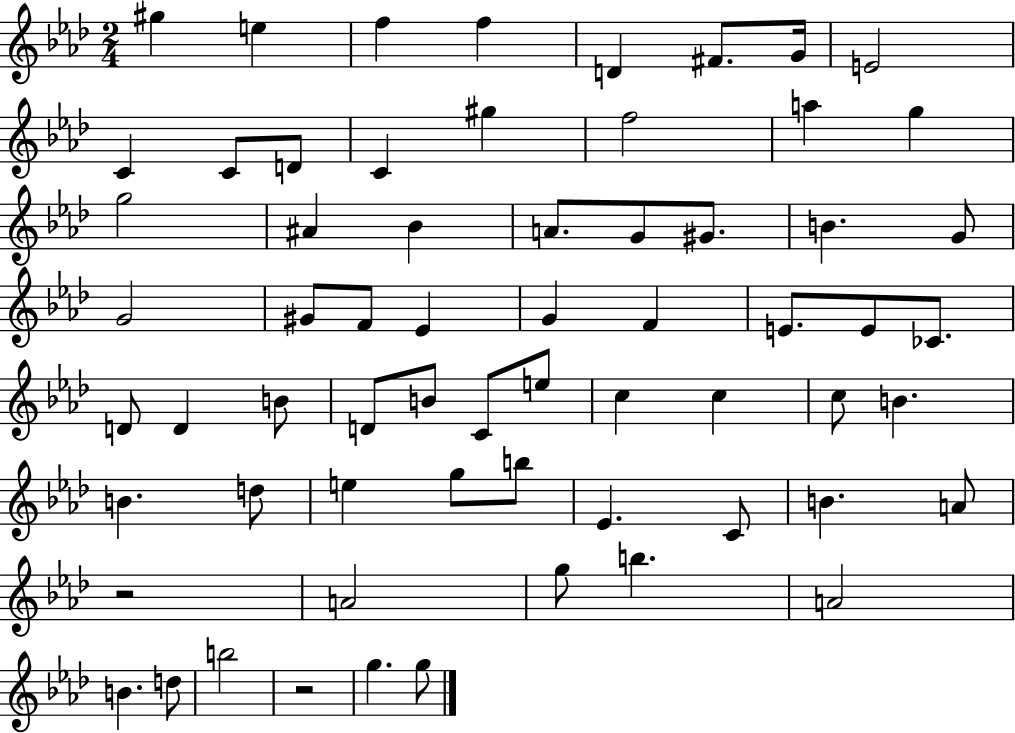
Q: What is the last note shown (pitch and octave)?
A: G5